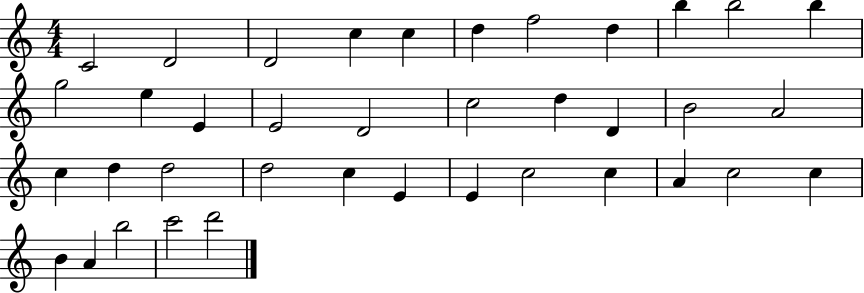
{
  \clef treble
  \numericTimeSignature
  \time 4/4
  \key c \major
  c'2 d'2 | d'2 c''4 c''4 | d''4 f''2 d''4 | b''4 b''2 b''4 | \break g''2 e''4 e'4 | e'2 d'2 | c''2 d''4 d'4 | b'2 a'2 | \break c''4 d''4 d''2 | d''2 c''4 e'4 | e'4 c''2 c''4 | a'4 c''2 c''4 | \break b'4 a'4 b''2 | c'''2 d'''2 | \bar "|."
}